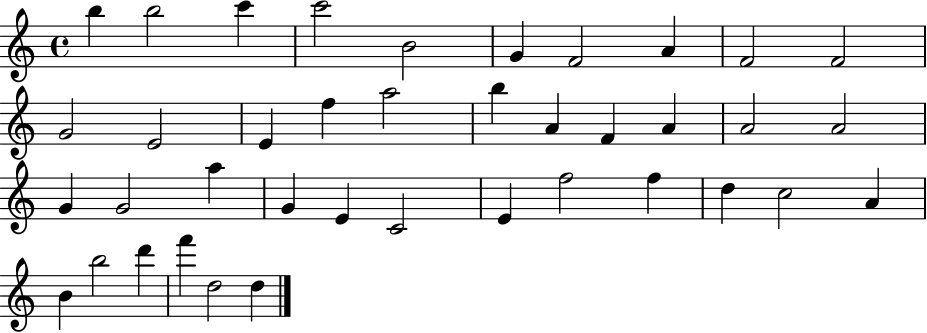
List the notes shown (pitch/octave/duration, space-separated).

B5/q B5/h C6/q C6/h B4/h G4/q F4/h A4/q F4/h F4/h G4/h E4/h E4/q F5/q A5/h B5/q A4/q F4/q A4/q A4/h A4/h G4/q G4/h A5/q G4/q E4/q C4/h E4/q F5/h F5/q D5/q C5/h A4/q B4/q B5/h D6/q F6/q D5/h D5/q